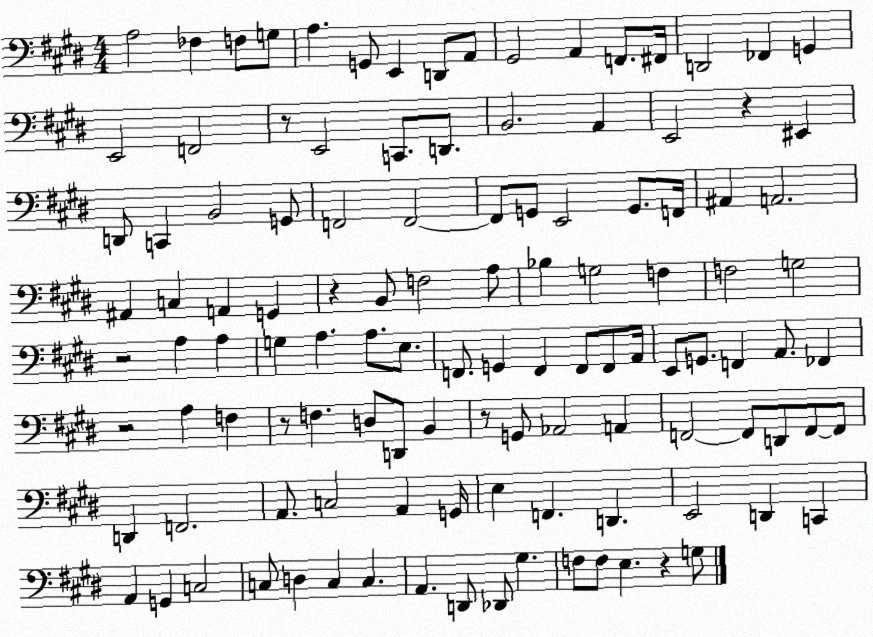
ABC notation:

X:1
T:
M:4/4
L:1/8
K:E clef=bass
A,4 _F,2 =F, =G, | A,3 =G,, E,,2 =D,, A,, | G,,4 A,,2 =F,,3/2 ^F,,/2 | =D,,4 _F,,2 =G,,2 |
E,,4 =F,,4 | z E,,4 =C,,3/2 =D,,3/2 | B,,6 A,,2 | E,,4 z2 ^E,,2 |
=D,, =C,,2 B,,4 =G,, | =F,,4 =F,,4- | =F,, =G,, E,,4 =G,,3/2 =F,,/2 | ^A,,2 =A,,6 |
^A,,2 =C,2 =A,,2 =G,,2 | z2 B,, =F,4 A, | _B,2 =G,4 =F,2 | =F,4 =G,4 |
z4 A,2 A,2 | =G,2 A,3 A,3/2 E,3/2 | =F,,3/2 =G,,2 =F,,2 =F,, =F,, A,,/2 | E,, =G,,3/2 =F,,2 A,,3/2 _F,,2 |
z4 A,2 =F,2 | z =F,3 =D, =D,, B,,2 | z =G,, _A,,4 =A,,2 | =F,,4- =F,, =D,, =F,,- =F,, |
=D,,2 =F,,6 | A,,3/2 =C,4 A,,2 =G,,/2 | E,2 =F,,3 =D,,3 | E,,4 =D,,2 =C,,2 |
A,,2 =G,,2 =C,4 | =C, =D,2 =C,2 =C,3 | A,,3 =D,, _D,, G,3 | =F, =F, E,3 z2 =G, |]